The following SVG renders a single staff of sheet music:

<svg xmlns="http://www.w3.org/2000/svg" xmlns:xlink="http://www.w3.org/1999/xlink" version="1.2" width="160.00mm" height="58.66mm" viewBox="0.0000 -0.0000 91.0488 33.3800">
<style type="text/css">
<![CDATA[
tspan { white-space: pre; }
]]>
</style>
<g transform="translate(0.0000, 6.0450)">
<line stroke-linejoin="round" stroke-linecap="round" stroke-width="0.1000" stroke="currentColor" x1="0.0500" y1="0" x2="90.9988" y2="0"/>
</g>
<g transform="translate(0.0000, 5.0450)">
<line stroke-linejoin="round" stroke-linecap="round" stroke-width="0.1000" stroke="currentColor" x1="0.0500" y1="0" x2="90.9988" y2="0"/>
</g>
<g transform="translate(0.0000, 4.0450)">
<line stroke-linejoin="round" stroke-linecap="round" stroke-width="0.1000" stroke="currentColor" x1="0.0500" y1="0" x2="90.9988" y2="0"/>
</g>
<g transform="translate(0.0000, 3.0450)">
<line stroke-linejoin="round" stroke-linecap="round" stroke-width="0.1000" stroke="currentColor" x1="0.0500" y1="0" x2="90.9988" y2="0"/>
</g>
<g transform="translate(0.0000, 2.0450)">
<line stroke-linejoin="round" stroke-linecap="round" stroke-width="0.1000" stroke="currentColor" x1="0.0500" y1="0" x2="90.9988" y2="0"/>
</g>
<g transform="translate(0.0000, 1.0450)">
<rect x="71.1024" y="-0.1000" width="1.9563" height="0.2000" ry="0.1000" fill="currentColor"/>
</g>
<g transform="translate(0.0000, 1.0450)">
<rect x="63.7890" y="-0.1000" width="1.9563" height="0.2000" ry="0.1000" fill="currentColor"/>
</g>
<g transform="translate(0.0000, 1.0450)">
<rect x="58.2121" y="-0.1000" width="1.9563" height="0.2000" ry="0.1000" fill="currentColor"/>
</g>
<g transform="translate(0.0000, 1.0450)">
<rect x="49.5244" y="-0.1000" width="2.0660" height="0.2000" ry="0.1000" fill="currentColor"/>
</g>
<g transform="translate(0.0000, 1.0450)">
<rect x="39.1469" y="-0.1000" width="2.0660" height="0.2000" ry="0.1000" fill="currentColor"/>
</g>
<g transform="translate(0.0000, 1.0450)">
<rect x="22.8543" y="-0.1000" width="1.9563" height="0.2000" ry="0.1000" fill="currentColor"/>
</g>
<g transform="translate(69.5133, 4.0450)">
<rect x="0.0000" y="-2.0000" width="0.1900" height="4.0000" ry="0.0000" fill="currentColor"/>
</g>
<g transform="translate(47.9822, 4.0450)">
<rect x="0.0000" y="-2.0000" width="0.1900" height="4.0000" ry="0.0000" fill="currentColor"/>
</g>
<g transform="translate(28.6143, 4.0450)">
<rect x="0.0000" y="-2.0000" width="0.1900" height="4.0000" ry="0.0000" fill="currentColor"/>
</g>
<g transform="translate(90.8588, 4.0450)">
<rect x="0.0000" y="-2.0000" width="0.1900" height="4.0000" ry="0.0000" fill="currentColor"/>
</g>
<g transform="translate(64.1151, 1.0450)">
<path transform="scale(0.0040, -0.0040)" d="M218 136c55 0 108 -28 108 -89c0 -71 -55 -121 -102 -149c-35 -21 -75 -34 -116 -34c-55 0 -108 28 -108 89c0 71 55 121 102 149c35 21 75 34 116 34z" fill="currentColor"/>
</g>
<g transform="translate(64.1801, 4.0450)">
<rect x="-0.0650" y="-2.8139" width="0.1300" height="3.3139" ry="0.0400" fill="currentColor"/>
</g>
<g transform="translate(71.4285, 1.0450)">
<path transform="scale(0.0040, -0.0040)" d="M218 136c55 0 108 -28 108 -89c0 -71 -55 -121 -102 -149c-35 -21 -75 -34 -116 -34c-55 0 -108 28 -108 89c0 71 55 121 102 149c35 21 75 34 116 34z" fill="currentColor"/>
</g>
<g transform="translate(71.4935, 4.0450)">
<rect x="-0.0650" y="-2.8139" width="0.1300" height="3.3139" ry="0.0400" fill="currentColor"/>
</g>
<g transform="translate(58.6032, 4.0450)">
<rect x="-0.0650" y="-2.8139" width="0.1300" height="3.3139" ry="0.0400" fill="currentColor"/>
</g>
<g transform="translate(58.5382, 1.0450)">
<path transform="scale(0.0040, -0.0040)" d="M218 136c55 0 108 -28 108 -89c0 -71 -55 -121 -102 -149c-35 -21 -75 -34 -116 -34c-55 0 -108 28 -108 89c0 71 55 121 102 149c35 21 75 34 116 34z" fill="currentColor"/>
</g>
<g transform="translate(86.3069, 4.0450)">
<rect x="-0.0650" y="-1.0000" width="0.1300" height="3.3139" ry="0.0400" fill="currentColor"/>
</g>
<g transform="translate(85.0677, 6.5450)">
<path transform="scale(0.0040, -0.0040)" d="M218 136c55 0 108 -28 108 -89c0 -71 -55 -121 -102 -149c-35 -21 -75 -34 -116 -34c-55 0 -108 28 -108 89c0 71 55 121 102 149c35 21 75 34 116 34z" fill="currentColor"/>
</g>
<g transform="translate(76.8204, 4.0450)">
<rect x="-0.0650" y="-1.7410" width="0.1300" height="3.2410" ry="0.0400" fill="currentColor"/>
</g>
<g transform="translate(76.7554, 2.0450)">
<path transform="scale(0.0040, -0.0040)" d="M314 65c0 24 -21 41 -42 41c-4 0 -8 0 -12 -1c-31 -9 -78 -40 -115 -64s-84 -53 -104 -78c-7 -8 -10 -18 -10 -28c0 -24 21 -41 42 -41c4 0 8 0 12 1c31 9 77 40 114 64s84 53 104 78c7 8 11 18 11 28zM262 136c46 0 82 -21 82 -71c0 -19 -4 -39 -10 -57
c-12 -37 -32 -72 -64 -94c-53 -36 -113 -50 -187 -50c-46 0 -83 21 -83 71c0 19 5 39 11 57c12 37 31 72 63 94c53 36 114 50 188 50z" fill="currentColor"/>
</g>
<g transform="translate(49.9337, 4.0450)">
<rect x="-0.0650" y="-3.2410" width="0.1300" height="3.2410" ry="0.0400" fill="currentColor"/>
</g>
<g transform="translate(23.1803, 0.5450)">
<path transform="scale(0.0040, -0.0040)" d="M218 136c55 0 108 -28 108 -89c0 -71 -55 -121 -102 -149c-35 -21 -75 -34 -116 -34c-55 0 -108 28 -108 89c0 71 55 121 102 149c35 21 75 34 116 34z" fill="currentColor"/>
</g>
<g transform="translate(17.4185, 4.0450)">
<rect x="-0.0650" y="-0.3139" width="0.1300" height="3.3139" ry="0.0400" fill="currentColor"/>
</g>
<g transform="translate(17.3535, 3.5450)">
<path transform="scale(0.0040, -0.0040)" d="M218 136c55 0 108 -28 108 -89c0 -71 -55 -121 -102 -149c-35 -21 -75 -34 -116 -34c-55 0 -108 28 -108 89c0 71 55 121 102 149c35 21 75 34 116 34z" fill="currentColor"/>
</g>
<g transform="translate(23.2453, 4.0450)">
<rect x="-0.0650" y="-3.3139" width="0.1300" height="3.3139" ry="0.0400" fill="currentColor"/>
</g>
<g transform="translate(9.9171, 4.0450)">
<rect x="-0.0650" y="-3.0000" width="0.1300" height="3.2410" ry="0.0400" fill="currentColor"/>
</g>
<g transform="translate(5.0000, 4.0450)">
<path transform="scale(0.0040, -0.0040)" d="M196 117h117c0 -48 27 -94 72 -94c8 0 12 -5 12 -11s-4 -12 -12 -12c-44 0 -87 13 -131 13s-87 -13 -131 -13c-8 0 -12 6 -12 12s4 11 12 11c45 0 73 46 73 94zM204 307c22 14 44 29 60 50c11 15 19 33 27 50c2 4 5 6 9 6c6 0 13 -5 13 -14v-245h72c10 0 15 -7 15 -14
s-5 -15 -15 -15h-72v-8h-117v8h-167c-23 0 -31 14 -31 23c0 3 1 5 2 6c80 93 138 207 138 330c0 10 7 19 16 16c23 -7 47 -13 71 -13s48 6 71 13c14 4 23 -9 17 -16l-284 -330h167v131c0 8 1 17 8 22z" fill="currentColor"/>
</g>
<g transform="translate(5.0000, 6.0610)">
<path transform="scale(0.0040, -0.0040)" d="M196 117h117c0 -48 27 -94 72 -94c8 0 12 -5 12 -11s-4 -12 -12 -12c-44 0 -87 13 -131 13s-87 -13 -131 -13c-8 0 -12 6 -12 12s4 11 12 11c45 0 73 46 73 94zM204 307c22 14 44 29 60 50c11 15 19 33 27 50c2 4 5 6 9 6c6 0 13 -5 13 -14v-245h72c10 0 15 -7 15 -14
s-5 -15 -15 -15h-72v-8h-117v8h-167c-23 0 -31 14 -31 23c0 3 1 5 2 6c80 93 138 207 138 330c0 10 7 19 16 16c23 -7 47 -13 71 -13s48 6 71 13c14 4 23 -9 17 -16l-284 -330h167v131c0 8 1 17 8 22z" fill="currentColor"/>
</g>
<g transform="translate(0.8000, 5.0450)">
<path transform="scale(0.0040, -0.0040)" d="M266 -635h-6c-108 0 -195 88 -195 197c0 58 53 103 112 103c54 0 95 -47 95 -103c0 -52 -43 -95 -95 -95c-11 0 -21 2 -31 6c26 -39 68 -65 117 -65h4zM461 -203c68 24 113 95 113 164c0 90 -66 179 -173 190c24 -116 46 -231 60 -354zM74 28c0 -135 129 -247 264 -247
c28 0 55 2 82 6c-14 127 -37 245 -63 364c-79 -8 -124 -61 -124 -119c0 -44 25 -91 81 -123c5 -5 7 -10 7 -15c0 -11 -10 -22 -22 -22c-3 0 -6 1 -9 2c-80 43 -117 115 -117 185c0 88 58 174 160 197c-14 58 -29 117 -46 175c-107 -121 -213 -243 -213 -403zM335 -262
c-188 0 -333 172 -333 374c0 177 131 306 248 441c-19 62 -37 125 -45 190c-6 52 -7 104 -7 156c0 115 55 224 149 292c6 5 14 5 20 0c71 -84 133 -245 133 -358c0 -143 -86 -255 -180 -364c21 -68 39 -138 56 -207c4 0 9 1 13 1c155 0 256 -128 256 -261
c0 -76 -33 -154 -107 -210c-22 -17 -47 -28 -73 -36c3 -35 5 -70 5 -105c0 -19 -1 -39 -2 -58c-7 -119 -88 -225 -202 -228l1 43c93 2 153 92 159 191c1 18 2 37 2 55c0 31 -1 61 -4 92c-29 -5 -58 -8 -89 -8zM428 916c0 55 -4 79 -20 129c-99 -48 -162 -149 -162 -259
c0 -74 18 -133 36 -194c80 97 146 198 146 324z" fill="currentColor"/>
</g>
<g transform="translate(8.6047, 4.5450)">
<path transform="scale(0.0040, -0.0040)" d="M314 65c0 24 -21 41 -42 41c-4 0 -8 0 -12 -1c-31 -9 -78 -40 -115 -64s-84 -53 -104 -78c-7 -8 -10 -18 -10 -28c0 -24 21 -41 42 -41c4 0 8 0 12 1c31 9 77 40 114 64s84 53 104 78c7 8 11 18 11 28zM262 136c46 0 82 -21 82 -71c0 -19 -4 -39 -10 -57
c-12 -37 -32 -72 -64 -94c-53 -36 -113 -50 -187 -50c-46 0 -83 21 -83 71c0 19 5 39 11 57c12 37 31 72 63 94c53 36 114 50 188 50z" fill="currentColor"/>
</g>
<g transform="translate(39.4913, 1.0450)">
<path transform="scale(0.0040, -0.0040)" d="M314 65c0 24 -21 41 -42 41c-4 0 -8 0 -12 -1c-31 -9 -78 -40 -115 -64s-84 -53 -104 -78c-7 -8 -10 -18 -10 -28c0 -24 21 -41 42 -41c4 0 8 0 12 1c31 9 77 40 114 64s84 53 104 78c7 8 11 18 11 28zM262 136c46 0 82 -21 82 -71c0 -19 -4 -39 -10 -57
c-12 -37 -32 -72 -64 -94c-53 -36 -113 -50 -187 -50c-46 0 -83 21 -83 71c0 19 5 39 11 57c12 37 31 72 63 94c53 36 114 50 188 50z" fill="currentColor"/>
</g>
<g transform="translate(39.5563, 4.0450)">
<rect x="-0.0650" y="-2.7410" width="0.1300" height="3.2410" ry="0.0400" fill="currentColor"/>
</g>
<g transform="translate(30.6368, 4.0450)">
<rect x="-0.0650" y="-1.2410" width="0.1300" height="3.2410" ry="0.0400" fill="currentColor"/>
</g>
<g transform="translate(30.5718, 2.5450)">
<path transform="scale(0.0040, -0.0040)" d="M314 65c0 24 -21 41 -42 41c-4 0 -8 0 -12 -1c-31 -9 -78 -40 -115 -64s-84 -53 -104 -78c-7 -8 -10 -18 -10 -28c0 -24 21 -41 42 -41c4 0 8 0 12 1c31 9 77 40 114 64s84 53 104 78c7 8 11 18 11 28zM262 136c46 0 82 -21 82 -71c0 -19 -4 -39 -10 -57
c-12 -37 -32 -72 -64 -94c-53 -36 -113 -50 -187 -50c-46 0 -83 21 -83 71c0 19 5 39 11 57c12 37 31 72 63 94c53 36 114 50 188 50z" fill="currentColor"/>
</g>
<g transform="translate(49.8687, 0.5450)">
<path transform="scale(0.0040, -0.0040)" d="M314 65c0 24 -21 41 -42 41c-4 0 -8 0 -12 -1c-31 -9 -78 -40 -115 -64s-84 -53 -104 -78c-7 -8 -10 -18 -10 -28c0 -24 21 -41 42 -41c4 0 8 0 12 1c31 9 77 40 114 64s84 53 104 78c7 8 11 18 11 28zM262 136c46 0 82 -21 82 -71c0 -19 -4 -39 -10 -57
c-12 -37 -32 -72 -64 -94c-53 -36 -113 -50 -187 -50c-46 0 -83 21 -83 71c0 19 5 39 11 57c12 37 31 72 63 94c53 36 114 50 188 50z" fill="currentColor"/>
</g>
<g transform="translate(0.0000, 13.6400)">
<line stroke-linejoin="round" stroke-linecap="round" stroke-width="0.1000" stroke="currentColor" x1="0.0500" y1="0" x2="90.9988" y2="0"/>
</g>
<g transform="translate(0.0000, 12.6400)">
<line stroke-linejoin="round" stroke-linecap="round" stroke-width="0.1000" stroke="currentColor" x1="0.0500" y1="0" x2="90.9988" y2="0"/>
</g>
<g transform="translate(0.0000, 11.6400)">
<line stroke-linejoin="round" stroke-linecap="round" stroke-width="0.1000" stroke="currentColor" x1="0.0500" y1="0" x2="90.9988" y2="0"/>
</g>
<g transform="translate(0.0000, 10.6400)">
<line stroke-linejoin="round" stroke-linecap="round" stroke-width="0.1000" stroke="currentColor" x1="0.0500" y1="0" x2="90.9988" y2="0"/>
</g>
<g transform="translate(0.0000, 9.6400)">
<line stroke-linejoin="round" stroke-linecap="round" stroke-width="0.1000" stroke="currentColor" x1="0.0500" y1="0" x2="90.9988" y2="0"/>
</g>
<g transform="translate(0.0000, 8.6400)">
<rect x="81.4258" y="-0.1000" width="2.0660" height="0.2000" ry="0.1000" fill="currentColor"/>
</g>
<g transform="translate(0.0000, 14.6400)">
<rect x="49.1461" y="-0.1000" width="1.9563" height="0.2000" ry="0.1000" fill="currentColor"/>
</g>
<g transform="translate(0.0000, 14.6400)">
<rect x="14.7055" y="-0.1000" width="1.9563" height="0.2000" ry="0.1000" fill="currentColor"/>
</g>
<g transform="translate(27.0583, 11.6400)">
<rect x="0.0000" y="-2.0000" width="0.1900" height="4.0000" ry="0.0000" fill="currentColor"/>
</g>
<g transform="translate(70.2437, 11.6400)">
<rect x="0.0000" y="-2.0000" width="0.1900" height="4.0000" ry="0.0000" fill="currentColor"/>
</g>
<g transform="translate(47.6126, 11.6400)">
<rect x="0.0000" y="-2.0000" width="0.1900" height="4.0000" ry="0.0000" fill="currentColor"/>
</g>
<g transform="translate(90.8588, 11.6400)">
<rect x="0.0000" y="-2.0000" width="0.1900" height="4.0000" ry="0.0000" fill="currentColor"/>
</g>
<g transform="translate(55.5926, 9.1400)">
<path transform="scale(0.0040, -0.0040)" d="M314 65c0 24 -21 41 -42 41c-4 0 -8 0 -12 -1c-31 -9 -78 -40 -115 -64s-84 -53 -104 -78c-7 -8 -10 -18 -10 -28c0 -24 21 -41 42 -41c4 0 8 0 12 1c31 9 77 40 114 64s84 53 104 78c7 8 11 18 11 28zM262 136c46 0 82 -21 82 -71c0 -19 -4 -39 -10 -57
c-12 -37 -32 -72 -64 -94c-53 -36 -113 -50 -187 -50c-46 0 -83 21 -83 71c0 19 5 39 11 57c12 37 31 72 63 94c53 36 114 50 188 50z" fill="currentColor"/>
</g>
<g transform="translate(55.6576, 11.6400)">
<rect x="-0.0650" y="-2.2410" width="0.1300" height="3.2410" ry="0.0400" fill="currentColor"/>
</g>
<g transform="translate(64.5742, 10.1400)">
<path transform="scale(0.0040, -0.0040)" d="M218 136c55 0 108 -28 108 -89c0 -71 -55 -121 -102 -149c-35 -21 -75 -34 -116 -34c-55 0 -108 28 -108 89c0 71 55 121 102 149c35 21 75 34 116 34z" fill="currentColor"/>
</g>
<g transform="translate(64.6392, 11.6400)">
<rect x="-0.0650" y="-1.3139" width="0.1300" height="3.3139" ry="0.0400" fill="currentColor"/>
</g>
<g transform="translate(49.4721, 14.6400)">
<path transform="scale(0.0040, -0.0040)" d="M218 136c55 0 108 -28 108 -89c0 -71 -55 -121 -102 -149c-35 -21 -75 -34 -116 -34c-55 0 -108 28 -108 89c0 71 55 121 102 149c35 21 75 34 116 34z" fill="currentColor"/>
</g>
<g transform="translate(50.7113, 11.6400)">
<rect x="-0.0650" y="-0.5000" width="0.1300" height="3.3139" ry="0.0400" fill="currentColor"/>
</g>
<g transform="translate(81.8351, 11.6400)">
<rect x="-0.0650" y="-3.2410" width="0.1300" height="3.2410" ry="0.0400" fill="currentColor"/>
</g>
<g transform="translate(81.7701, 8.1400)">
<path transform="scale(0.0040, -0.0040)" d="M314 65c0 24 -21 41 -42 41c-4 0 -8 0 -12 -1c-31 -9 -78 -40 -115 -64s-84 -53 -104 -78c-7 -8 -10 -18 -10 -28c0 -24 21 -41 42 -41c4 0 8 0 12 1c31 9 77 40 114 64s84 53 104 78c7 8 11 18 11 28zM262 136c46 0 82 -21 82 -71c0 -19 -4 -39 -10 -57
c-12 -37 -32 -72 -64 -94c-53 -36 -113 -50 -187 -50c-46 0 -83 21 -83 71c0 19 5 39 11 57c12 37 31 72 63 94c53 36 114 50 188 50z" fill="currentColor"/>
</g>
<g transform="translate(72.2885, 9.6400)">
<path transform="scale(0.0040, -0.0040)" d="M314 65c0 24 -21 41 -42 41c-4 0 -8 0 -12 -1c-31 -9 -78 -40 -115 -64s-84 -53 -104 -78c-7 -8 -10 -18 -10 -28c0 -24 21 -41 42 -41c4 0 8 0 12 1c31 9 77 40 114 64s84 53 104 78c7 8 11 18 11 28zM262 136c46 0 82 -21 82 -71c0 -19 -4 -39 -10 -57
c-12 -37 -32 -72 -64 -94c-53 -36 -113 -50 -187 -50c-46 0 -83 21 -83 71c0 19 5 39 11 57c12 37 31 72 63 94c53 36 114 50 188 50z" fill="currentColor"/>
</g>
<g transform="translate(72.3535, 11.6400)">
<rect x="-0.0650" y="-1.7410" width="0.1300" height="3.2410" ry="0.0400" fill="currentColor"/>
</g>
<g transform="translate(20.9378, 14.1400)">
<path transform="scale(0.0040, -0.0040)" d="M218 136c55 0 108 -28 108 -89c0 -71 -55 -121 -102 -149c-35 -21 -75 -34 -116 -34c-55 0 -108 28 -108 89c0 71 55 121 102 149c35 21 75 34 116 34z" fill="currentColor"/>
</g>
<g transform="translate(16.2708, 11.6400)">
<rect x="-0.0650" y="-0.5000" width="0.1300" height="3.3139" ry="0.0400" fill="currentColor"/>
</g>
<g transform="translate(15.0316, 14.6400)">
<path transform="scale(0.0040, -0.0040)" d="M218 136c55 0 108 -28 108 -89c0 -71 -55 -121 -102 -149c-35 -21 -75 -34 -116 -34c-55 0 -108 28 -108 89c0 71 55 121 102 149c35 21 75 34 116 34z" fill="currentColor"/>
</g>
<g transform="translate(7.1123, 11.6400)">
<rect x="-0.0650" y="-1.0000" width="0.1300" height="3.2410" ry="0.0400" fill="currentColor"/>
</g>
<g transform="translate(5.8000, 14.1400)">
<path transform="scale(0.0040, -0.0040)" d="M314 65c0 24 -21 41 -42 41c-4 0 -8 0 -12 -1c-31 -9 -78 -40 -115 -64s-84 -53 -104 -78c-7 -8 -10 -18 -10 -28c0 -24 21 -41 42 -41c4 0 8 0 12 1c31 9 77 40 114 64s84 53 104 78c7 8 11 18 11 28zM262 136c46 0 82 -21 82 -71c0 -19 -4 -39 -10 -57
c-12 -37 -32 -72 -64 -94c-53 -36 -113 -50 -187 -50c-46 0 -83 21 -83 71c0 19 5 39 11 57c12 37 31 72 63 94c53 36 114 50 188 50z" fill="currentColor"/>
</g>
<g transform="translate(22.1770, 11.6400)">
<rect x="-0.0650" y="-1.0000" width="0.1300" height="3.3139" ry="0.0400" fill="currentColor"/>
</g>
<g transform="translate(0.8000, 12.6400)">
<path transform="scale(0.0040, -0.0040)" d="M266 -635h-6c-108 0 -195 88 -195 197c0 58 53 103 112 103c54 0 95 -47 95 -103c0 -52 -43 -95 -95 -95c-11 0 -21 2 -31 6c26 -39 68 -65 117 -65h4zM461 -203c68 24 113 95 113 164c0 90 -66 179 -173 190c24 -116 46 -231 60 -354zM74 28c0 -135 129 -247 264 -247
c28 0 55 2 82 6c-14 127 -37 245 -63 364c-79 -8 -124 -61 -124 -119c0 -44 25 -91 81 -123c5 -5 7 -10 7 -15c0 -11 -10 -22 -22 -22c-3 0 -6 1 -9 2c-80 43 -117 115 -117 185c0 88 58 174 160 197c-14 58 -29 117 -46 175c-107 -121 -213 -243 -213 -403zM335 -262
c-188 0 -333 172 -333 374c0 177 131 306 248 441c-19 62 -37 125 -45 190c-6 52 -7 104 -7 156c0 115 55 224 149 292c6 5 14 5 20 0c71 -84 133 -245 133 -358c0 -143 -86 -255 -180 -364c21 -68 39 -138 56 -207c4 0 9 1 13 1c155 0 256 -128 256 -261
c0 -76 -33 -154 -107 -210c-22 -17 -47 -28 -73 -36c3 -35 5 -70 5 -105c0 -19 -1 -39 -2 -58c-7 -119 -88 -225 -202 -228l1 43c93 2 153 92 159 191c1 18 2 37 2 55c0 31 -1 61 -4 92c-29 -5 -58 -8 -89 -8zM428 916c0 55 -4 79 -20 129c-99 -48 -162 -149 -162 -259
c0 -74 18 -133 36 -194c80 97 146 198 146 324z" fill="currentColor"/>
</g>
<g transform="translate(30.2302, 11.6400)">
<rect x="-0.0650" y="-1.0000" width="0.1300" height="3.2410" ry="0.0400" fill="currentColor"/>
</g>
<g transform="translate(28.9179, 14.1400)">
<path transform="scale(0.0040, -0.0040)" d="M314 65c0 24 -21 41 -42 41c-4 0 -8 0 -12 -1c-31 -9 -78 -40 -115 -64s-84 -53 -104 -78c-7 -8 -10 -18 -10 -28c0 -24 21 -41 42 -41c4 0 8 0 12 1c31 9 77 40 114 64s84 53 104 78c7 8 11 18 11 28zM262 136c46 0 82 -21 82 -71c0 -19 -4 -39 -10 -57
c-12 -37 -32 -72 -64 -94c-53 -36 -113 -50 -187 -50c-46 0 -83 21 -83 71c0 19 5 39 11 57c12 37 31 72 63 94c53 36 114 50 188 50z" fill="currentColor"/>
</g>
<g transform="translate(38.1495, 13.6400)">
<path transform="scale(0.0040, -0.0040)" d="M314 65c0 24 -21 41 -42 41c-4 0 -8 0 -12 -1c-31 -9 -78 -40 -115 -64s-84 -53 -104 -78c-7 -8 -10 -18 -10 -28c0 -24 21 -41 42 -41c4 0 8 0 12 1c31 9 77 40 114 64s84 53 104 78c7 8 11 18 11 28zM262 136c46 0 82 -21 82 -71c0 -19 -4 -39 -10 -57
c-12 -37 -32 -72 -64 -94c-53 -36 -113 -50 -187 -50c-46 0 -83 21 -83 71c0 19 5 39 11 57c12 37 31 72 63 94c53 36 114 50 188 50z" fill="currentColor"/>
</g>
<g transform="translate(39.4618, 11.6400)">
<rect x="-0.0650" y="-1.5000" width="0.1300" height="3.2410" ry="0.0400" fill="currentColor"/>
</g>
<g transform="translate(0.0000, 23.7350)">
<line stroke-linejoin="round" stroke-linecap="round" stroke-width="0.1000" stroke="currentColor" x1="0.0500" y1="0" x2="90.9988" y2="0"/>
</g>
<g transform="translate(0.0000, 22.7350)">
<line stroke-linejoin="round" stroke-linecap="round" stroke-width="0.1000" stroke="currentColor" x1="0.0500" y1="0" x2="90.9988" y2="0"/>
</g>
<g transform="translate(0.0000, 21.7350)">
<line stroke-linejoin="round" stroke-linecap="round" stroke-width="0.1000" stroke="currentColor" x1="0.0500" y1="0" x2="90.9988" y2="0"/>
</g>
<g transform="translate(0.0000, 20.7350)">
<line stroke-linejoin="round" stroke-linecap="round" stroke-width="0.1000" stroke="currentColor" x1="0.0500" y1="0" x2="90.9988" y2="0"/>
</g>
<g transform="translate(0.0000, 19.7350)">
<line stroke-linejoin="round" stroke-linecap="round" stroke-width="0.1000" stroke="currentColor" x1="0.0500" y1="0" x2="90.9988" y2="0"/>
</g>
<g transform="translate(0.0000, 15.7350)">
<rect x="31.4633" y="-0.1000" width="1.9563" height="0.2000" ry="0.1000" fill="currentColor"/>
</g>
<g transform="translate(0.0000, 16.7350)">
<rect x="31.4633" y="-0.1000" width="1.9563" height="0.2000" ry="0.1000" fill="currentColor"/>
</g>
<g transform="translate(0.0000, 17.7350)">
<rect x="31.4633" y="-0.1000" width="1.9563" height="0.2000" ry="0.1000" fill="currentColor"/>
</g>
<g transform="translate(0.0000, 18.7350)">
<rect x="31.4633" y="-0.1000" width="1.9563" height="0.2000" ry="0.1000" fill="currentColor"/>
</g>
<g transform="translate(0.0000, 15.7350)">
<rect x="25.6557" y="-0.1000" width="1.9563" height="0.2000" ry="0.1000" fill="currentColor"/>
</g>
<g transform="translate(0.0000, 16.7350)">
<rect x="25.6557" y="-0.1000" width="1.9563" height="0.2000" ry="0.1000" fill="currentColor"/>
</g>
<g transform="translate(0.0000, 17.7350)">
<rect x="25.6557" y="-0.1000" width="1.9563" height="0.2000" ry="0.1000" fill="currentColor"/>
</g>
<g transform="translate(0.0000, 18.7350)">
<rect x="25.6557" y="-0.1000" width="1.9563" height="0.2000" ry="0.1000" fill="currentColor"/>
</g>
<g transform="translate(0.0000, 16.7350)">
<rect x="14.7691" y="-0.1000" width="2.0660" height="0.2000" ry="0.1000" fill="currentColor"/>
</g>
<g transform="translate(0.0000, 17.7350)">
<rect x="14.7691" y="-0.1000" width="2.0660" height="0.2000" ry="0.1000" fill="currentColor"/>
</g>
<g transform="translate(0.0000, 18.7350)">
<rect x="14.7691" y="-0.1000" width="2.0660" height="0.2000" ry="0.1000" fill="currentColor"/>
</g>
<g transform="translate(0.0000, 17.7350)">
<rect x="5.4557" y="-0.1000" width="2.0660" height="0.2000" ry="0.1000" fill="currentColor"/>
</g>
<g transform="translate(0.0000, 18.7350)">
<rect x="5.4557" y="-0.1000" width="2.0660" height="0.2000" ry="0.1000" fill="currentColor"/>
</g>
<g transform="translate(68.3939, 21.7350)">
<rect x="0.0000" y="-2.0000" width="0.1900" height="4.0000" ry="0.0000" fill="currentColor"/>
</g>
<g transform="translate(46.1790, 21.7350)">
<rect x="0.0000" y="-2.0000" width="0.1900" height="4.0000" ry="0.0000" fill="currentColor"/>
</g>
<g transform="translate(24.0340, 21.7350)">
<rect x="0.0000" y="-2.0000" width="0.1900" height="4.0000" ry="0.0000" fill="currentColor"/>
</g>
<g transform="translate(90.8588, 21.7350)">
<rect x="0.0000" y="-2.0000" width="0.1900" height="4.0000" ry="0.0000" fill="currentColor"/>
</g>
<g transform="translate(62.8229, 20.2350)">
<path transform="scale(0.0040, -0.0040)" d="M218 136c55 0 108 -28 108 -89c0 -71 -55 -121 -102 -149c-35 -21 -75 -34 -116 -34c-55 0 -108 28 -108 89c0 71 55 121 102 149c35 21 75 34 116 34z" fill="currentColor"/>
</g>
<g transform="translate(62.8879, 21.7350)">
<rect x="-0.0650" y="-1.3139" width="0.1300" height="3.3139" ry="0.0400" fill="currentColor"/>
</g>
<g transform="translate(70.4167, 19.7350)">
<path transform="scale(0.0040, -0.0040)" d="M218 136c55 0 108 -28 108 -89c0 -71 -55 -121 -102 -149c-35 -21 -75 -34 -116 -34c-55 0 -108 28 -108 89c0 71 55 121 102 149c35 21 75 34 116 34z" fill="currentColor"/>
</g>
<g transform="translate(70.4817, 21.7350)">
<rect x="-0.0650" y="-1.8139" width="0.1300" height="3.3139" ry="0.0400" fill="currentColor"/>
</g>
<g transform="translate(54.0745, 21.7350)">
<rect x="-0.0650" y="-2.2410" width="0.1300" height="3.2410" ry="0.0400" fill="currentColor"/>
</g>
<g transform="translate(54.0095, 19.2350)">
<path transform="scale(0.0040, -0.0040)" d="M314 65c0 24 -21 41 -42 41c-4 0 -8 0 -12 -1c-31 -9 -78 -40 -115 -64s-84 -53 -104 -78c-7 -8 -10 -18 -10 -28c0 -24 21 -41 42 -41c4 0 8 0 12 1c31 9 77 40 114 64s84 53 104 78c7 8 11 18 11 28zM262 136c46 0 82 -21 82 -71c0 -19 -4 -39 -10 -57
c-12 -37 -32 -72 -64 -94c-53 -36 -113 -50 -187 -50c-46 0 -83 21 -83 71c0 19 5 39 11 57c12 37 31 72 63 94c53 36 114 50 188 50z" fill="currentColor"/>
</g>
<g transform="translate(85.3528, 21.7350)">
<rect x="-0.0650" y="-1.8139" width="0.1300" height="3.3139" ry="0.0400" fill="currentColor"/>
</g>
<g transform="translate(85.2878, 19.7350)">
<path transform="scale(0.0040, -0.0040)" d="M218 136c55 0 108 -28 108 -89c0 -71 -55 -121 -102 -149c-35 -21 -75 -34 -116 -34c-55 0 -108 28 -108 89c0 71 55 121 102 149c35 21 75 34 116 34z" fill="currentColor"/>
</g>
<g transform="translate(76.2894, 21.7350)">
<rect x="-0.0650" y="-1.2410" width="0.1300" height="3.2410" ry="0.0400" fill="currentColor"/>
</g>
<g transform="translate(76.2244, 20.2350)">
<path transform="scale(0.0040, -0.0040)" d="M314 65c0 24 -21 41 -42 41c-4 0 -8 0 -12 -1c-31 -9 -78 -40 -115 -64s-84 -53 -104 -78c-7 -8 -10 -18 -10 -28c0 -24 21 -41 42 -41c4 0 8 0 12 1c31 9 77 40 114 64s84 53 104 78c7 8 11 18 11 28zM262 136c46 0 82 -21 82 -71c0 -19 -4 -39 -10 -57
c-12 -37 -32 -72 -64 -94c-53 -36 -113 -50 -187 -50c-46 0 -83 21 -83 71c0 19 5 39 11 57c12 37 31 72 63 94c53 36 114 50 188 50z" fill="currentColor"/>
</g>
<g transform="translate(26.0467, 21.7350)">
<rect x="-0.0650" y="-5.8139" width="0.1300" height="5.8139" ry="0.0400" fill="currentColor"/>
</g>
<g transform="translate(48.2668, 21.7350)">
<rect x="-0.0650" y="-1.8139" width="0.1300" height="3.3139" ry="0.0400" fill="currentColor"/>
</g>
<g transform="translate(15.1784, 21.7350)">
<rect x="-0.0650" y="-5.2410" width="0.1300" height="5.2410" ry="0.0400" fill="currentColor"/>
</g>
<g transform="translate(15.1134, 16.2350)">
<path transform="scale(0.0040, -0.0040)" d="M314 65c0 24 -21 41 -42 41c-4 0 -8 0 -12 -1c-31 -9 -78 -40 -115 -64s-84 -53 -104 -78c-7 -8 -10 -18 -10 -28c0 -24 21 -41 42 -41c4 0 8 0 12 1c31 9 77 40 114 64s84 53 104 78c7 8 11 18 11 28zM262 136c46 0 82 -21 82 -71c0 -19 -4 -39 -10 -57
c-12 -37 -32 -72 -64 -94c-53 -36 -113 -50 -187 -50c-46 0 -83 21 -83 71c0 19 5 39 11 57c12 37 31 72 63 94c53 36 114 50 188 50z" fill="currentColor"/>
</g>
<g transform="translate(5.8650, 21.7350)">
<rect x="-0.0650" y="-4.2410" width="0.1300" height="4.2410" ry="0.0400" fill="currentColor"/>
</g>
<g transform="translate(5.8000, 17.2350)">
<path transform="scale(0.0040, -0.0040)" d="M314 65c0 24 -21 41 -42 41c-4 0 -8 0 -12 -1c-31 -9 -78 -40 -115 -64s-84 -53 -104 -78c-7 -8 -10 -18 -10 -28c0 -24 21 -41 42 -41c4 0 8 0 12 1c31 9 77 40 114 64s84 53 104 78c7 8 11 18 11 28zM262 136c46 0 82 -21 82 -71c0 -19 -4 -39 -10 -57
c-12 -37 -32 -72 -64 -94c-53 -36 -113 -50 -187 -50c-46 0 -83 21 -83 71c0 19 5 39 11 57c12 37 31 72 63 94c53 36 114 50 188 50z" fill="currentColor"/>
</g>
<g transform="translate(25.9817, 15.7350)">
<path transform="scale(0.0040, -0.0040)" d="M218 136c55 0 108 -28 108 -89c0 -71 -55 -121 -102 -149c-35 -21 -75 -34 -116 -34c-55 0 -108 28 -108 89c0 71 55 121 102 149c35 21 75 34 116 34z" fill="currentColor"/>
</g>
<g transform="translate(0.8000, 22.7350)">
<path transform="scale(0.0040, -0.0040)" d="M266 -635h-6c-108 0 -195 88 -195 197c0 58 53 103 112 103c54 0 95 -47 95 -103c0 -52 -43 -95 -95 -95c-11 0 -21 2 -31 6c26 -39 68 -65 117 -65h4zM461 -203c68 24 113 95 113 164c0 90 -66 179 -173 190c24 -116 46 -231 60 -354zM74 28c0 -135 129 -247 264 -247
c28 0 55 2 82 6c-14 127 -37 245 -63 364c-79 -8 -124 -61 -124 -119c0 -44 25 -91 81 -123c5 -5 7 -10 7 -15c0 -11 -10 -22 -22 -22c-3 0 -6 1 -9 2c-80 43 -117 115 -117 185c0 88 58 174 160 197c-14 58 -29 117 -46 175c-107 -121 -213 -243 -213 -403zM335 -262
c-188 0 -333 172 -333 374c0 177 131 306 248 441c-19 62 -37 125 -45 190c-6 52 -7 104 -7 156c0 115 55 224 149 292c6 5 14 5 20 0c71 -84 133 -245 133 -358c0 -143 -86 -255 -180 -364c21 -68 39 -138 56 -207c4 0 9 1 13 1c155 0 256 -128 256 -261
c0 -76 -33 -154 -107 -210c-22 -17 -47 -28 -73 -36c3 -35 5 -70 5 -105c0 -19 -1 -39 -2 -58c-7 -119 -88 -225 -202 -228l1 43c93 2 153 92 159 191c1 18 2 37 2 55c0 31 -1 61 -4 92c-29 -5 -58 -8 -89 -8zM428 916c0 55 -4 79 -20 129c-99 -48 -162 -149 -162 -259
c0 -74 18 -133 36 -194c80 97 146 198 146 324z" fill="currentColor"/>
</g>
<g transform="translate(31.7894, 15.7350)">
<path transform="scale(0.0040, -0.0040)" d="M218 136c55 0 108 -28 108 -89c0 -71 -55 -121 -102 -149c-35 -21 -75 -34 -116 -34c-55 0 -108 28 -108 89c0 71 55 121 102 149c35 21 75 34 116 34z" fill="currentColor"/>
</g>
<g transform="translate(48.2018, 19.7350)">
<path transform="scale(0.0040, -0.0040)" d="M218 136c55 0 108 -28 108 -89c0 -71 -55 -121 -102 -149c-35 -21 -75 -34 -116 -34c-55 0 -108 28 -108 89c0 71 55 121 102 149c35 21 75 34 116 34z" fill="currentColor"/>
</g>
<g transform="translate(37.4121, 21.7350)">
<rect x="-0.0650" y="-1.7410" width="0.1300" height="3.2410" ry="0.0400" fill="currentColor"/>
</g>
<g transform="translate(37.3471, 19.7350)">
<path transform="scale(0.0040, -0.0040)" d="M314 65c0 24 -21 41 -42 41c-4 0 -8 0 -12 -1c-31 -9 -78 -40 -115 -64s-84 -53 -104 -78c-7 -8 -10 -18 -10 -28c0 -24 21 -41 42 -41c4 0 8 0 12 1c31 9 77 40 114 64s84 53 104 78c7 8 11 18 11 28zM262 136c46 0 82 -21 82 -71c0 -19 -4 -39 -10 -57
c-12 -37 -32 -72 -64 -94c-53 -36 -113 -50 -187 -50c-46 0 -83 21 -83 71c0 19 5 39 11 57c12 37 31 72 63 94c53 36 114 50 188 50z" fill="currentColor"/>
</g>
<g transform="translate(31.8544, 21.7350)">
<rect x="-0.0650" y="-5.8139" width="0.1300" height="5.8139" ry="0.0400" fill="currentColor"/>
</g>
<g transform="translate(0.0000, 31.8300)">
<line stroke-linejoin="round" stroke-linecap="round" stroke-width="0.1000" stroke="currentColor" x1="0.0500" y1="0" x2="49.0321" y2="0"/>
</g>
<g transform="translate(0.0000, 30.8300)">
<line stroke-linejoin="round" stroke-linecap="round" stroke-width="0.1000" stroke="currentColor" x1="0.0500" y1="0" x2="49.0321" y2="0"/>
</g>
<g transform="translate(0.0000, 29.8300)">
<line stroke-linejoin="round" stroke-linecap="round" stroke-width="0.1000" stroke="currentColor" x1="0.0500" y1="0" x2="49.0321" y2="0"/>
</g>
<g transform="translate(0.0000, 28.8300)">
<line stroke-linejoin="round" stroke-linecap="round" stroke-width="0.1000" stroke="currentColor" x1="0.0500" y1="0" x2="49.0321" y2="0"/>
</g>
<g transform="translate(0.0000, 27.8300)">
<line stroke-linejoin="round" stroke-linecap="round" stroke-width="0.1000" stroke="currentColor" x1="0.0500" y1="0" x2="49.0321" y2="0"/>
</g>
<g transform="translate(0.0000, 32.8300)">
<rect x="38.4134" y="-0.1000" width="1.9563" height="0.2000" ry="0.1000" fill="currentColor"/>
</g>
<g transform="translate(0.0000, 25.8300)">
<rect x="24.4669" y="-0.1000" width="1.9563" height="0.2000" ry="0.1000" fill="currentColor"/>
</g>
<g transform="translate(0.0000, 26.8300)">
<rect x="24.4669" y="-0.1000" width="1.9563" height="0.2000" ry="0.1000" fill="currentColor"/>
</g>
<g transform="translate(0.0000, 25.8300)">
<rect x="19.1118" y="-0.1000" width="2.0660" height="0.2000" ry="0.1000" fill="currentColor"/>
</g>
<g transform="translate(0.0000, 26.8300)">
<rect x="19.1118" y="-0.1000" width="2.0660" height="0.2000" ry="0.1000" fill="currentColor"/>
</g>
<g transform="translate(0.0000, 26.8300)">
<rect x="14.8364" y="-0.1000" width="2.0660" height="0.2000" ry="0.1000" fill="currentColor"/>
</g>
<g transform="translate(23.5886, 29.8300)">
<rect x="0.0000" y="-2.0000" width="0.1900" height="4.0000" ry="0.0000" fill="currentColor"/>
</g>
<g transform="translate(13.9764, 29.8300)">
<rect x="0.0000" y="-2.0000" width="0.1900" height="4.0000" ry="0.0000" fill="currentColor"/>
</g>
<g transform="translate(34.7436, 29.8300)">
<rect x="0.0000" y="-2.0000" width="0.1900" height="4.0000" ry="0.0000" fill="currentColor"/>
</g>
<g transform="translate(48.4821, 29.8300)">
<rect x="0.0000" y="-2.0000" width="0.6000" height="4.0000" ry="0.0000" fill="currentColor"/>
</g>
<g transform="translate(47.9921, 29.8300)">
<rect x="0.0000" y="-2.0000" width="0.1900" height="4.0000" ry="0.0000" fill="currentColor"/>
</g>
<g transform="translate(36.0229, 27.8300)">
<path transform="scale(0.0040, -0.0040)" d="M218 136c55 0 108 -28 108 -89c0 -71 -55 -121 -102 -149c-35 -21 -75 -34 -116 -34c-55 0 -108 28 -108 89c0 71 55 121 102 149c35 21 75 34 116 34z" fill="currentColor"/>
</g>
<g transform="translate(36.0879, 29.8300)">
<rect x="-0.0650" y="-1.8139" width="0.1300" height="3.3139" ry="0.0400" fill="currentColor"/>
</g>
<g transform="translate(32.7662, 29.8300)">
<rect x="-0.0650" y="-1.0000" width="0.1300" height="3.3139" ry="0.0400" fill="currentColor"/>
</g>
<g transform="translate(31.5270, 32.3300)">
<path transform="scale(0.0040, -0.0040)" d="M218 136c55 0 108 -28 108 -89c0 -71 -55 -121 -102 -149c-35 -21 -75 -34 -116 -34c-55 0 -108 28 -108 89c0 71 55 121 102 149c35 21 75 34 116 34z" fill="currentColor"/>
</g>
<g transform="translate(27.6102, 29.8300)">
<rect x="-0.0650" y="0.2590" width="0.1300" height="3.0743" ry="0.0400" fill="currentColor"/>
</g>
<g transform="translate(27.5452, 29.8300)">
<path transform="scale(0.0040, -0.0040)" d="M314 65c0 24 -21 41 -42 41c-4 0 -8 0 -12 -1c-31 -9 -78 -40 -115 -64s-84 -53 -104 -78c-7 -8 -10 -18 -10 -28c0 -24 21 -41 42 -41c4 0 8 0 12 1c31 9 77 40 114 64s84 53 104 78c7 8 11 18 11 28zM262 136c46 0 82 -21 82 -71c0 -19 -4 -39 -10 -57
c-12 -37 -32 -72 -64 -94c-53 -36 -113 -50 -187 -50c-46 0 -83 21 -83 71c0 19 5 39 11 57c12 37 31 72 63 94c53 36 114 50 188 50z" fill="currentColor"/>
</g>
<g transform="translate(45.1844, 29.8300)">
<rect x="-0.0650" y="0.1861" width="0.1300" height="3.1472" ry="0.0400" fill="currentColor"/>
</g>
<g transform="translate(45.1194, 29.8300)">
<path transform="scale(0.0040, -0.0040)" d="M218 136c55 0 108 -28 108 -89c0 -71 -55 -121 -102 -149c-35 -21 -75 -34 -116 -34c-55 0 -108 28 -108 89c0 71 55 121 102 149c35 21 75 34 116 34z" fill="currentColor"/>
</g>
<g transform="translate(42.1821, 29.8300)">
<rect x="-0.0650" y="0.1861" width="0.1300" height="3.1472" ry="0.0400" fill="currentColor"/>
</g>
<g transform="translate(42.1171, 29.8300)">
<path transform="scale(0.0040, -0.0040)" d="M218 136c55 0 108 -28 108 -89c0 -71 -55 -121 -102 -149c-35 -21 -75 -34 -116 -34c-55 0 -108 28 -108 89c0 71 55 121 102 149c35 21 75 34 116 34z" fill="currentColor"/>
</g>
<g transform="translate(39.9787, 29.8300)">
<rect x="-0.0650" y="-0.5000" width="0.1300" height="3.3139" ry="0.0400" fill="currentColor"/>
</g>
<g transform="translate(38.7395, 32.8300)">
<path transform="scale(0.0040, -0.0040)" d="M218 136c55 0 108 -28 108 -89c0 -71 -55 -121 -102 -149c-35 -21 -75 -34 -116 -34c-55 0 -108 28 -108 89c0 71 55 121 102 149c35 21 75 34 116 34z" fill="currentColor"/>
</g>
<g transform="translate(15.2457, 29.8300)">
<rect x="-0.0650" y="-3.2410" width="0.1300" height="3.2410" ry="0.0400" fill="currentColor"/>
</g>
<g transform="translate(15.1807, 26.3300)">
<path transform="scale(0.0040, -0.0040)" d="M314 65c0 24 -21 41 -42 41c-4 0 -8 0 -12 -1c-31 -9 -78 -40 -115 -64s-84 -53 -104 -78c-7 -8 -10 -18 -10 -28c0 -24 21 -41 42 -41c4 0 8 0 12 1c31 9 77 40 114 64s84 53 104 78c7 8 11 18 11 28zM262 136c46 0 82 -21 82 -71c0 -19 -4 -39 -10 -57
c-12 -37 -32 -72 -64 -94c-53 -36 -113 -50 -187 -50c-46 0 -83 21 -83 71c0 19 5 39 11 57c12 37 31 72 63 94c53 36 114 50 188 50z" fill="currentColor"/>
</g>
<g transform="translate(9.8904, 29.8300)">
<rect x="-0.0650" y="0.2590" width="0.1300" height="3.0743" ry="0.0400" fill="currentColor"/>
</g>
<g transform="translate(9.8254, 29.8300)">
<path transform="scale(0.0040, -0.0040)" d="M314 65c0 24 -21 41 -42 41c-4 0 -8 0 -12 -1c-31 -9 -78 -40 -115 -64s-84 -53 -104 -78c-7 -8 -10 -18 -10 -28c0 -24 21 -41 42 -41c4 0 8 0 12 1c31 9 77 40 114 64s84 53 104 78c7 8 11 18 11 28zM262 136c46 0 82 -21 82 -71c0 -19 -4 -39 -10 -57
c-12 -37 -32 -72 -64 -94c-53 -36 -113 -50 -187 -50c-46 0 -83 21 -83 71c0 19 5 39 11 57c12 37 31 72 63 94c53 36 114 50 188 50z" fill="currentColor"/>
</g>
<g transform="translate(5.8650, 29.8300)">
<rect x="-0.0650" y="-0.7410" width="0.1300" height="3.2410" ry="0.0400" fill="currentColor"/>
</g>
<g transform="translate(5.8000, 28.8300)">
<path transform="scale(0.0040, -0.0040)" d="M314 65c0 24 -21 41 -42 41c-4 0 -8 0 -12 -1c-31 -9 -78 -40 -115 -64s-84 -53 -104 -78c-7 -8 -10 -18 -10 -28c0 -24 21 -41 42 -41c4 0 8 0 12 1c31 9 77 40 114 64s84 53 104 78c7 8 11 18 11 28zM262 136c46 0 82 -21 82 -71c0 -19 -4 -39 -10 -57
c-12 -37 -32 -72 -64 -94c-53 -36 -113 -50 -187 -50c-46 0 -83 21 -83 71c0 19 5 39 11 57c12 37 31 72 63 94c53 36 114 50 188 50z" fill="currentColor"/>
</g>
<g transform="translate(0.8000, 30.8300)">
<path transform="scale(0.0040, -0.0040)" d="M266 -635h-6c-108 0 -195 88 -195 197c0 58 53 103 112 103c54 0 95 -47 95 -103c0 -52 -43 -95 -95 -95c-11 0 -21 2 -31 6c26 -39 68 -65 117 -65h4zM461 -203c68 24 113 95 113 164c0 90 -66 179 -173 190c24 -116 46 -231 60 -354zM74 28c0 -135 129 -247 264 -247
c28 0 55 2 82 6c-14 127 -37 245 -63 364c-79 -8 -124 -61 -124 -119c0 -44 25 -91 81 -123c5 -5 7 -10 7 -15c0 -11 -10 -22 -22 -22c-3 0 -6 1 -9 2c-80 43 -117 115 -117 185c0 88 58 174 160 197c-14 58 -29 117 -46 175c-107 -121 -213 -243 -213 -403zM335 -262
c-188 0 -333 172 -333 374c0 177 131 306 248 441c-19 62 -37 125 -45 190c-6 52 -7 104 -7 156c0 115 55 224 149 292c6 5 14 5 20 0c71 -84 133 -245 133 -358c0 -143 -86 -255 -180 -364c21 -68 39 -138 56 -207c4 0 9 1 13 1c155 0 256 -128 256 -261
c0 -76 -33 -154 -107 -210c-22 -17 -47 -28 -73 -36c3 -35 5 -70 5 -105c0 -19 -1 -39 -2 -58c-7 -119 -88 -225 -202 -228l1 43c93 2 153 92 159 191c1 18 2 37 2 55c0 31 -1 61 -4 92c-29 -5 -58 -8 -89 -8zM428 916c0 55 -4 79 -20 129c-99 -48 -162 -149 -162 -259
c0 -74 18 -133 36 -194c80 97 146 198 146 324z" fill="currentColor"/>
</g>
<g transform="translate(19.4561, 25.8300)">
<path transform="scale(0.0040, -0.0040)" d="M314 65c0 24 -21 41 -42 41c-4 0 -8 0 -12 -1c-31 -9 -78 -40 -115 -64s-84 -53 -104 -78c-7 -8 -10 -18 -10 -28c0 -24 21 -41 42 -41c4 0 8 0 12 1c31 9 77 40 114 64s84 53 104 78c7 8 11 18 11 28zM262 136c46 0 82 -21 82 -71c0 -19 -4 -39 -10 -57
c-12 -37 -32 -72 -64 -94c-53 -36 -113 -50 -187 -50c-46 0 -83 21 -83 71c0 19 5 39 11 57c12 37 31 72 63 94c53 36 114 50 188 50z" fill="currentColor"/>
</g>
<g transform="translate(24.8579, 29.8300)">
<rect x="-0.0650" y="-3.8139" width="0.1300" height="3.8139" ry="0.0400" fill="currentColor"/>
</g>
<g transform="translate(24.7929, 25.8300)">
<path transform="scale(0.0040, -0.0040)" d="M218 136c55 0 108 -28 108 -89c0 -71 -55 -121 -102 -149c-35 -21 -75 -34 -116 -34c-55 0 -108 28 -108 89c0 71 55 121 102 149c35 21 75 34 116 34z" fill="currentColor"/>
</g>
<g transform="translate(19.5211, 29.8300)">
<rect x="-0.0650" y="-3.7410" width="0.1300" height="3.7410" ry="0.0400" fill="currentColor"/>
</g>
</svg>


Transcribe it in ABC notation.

X:1
T:
M:4/4
L:1/8
K:C
A4 c2 b2 | e4 a4 | b4 a2 a2 | a2 f4 D2 |
D4 C2 D2 | D4 E4 | C2 g4 e2 | f4 b4 |
d'4 f'4 | g'2 g'2 f4 | f2 g4 e2 | f2 e4 f2 |
d4 B4 | b4 c'4 | c'2 B4 D2 | f2 C2 B2 B2 |]